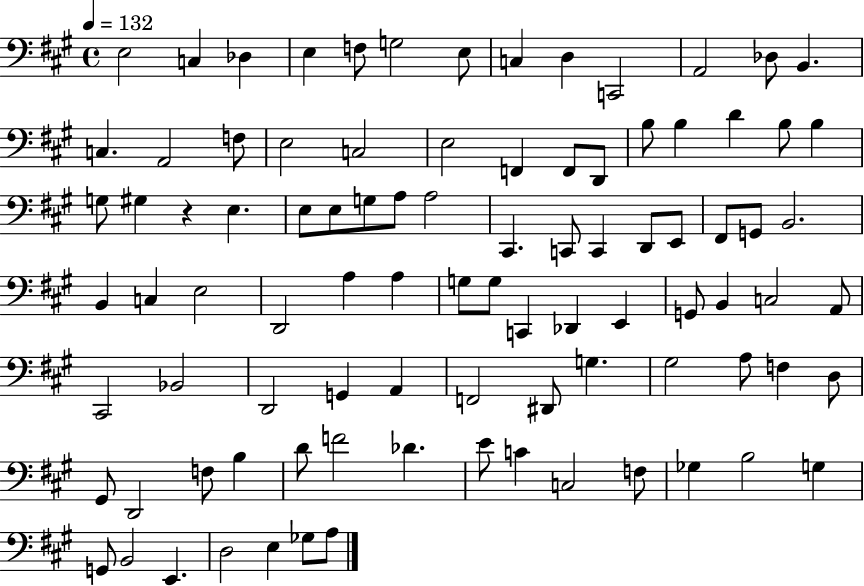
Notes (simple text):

E3/h C3/q Db3/q E3/q F3/e G3/h E3/e C3/q D3/q C2/h A2/h Db3/e B2/q. C3/q. A2/h F3/e E3/h C3/h E3/h F2/q F2/e D2/e B3/e B3/q D4/q B3/e B3/q G3/e G#3/q R/q E3/q. E3/e E3/e G3/e A3/e A3/h C#2/q. C2/e C2/q D2/e E2/e F#2/e G2/e B2/h. B2/q C3/q E3/h D2/h A3/q A3/q G3/e G3/e C2/q Db2/q E2/q G2/e B2/q C3/h A2/e C#2/h Bb2/h D2/h G2/q A2/q F2/h D#2/e G3/q. G#3/h A3/e F3/q D3/e G#2/e D2/h F3/e B3/q D4/e F4/h Db4/q. E4/e C4/q C3/h F3/e Gb3/q B3/h G3/q G2/e B2/h E2/q. D3/h E3/q Gb3/e A3/e